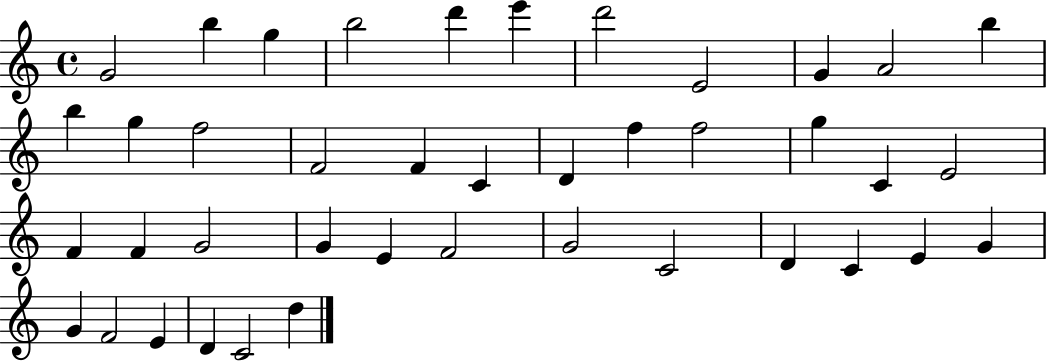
G4/h B5/q G5/q B5/h D6/q E6/q D6/h E4/h G4/q A4/h B5/q B5/q G5/q F5/h F4/h F4/q C4/q D4/q F5/q F5/h G5/q C4/q E4/h F4/q F4/q G4/h G4/q E4/q F4/h G4/h C4/h D4/q C4/q E4/q G4/q G4/q F4/h E4/q D4/q C4/h D5/q